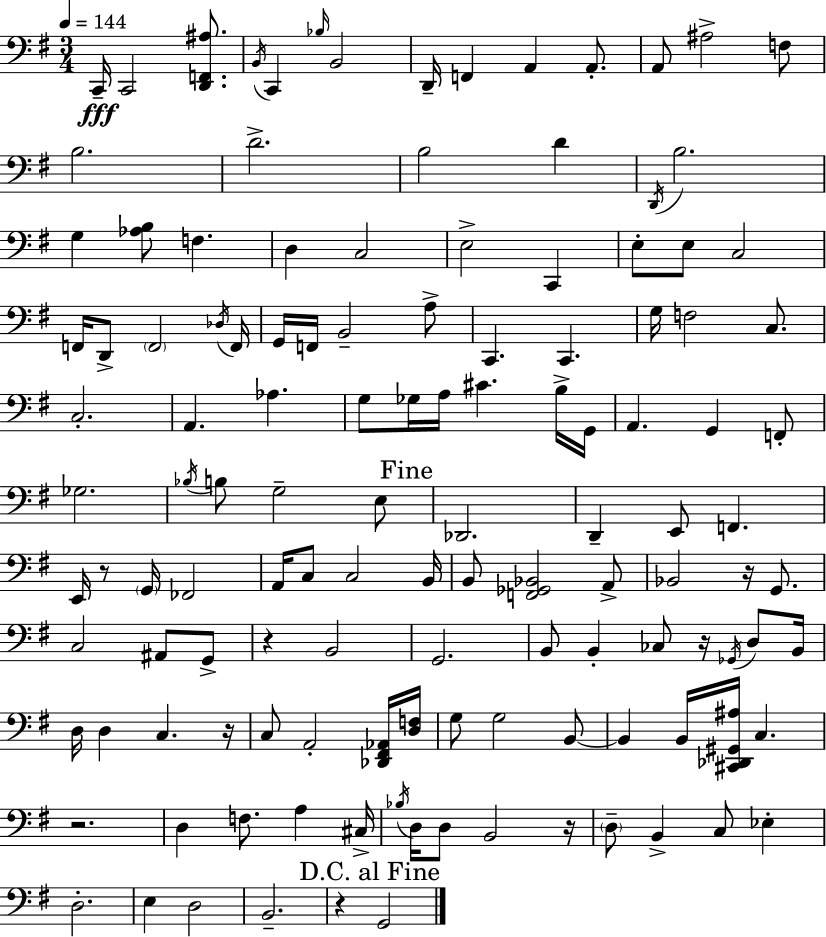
{
  \clef bass
  \numericTimeSignature
  \time 3/4
  \key e \minor
  \tempo 4 = 144
  c,16--\fff c,2 <d, f, ais>8. | \acciaccatura { b,16 } c,4 \grace { bes16 } b,2 | d,16-- f,4 a,4 a,8.-. | a,8 ais2-> f8 | \break b2. | d'2.-> | b2 d'4 | \acciaccatura { d,16 } b2. | \break g4 <aes b>8 f4. | d4 c2 | e2-> c,4 | e8-. e8 c2 | \break f,16 d,8-> \parenthesize f,2 \acciaccatura { des16 } f,16 | g,16 f,16 b,2-- a8-> | c,4. c,4. | g16 f2 c8. | \break c2.-. | a,4. aes4. | g8 ges16 a16 cis'4. b16-> g,16 | a,4. g,4 f,8-. | \break ges2. | \acciaccatura { bes16 } b8 g2-- e8 | \once \override Score.RehearsalMark.break-visibility = #begin-of-line-invisible \once \override Score.RehearsalMark.self-alignment-X = #RIGHT \mark "Fine" des,2. | d,4-- e,8 f,4. | \break e,16 r8 \parenthesize g,16 fes,2 | a,16 c8 c2 b,16 | b,8 <f, ges, bes,>2 a,8-> | bes,2 r16 g,8. | \break c2 ais,8 g,8-> | r4 b,2 | g,2. | b,8 b,4-. ces8 r16 \acciaccatura { ges,16 } d8 b,16 | \break d16 d4 c4. r16 | c8 a,2-. <des, fis, aes,>16 <d f>16 | g8 g2 b,8~ | b,4 b,16 <cis, des, gis, ais>16 c4. | \break r2. | d4 f8. a4 cis16-> | \acciaccatura { bes16 } d16 d8 b,2 r16 | \parenthesize d8-- b,4-> c8 ees4-. | \break d2.-. | e4 d2 | b,2.-- | r4 g,2 | \break \once \override Score.RehearsalMark.break-visibility = #begin-of-line-invisible \once \override Score.RehearsalMark.self-alignment-X = #RIGHT \mark "D.C. al Fine" \bar "|."
}